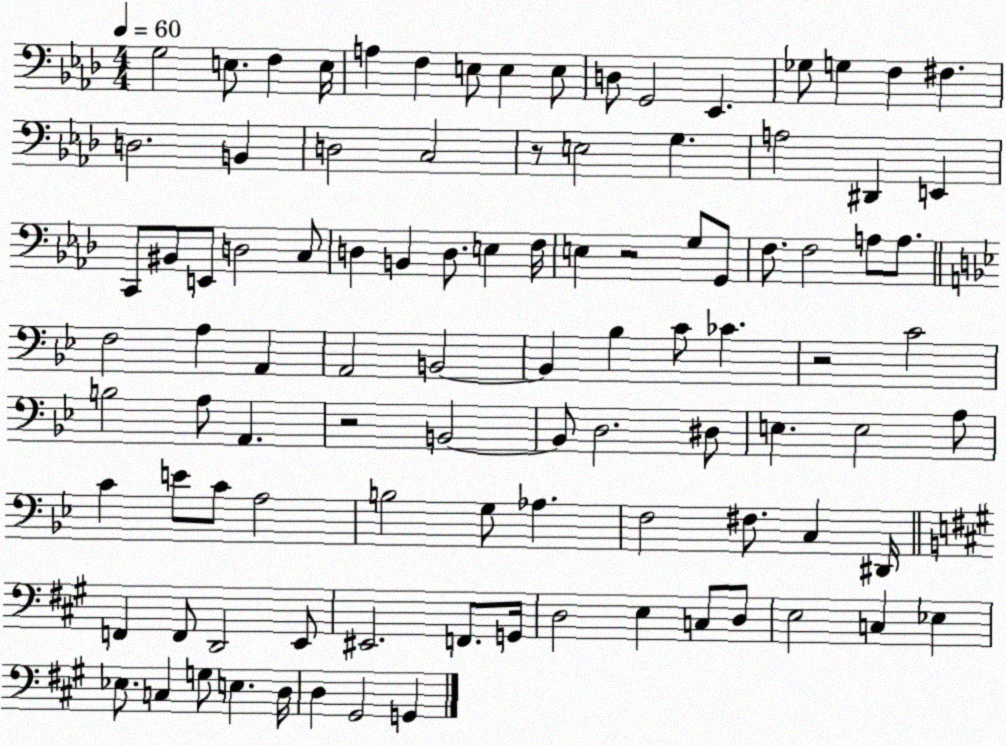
X:1
T:
M:4/4
L:1/8
Q:1/4=60
K:Ab clef=bass
G,4 =E,3/2 F,2 =E,/2 | =A,2 F,2 =E, =E,2 =E, | =D, G,,4 E,,3 | _G, =G,2 F,2 ^F,3 |
=D,6 =B,,2 | =D,4 C,4 | z =E,4 G,3 | =A,4 ^D,,2 =E,,2 |
C,, ^B,, =E,, =D,4 C, | =D,2 =B,,2 =D,3/2 =E,2 F,/2 | =E,2 z4 G, G,, | F,3/2 F,4 =A, =A,3/2 ||
K:Gm clef=bass
F,4 A,2 A,,2 | A,,4 =B,,4- | =B,,2 _B,2 C _C3 | z4 C4 |
=B,4 A, A,,3 | z4 =B,,4- | =B,, D,6 ^D, | =E,3 =E,4 A, |
C2 =E C A,4 | =B,4 G, _A,3 | F,4 ^F,3/2 C,2 ^D,,/2 ||
K:A clef=bass
=F,,2 =F,, D,,4 E,, | ^E,,6 =F,,3/2 =G,,/2 | D,4 E,2 =C, D, | E,4 =C,2 _E,2 |
_E,3/2 =C,2 =G, =E,3 D,/2 | D,2 G,,4 =G,,2 |]